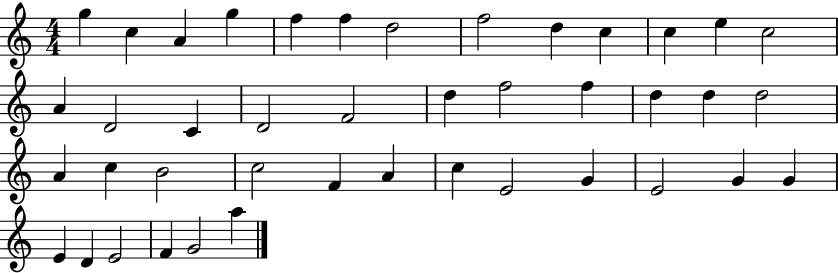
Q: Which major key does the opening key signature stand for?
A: C major